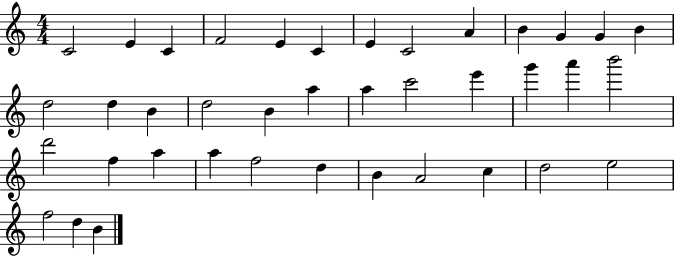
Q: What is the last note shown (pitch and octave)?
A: B4